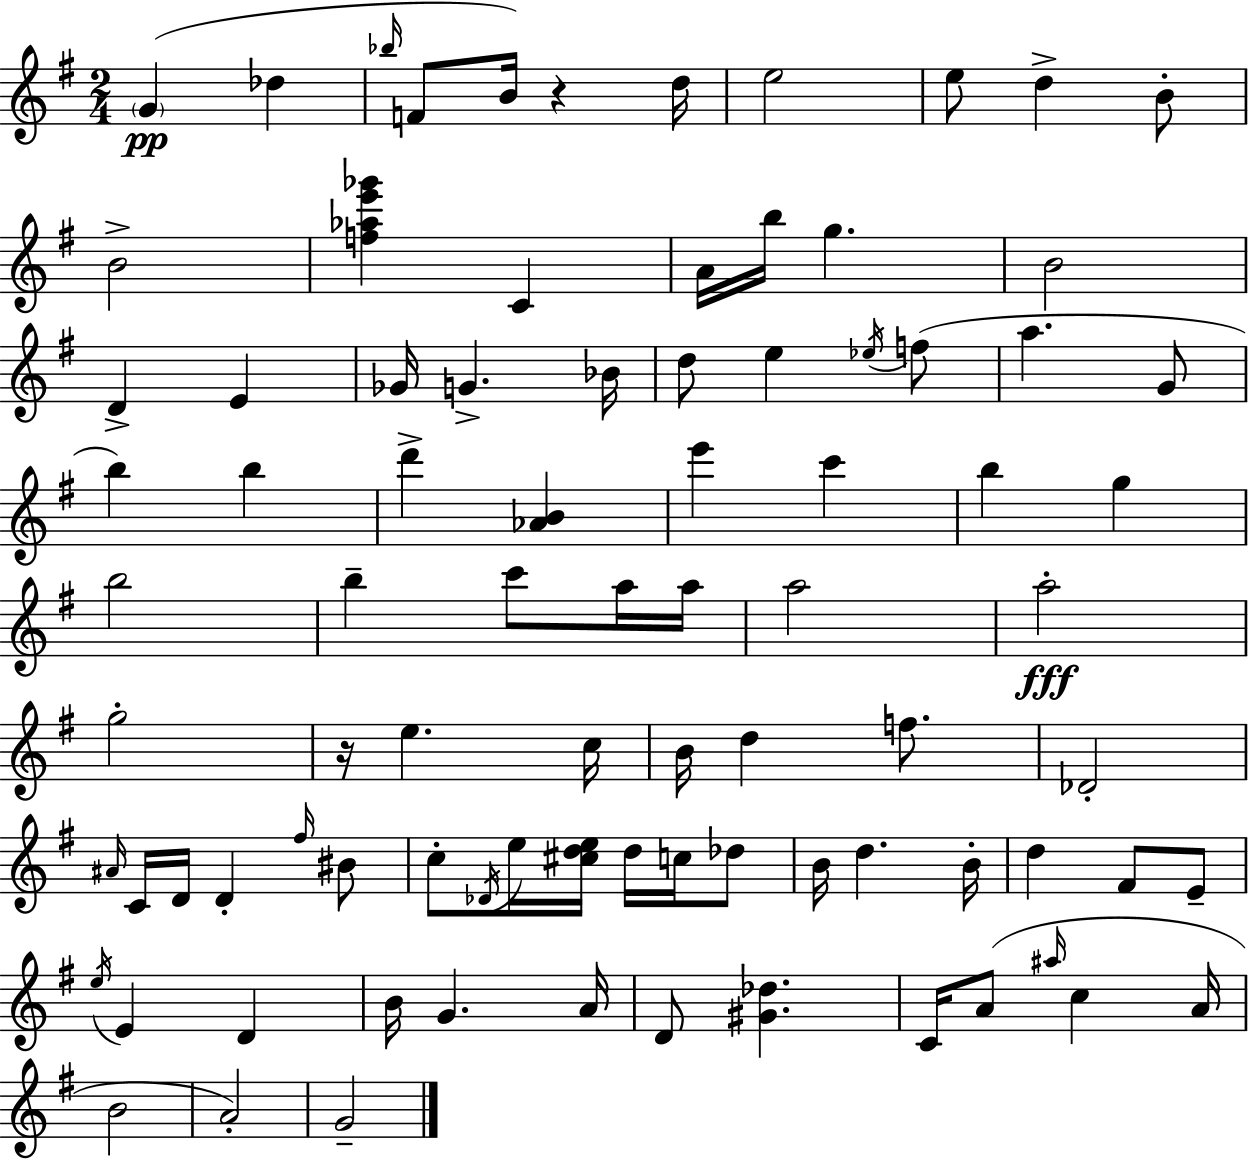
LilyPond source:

{
  \clef treble
  \numericTimeSignature
  \time 2/4
  \key g \major
  \parenthesize g'4(\pp des''4 | \grace { bes''16 } f'8 b'16) r4 d''16 | e''2 | e''8 d''4-> b'8-. | \break b'2-> | <f'' aes'' e''' ges'''>4 c'4 | a'16 b''16 g''4. | b'2 | \break d'4-> e'4 | ges'16 g'4.-> bes'16 | d''8 e''4 \acciaccatura { ees''16 } f''8( | a''4. g'8 | \break b''4) b''4 | d'''4-> <aes' b'>4 | e'''4 c'''4 | b''4 g''4 | \break b''2 | b''4-- c'''8 a''16 a''16 | a''2 | a''2-.\fff | \break g''2-. | r16 e''4. c''16 | b'16 d''4 f''8. | des'2-. | \break \grace { ais'16 } c'16 d'16 d'4-. \grace { fis''16 } bis'8 | c''8-. \acciaccatura { des'16 } e''16 <cis'' d'' e''>16 d''16 c''16 des''8 | b'16 d''4. b'16-. | d''4 fis'8 e'8-- | \break \acciaccatura { e''16 } e'4 d'4 | b'16 g'4. a'16 | d'8 <gis' des''>4. | c'16 a'8( \grace { ais''16 } c''4 a'16 | \break b'2 | a'2-.) | g'2-- | \bar "|."
}